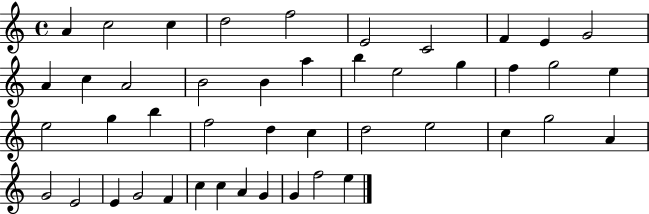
A4/q C5/h C5/q D5/h F5/h E4/h C4/h F4/q E4/q G4/h A4/q C5/q A4/h B4/h B4/q A5/q B5/q E5/h G5/q F5/q G5/h E5/q E5/h G5/q B5/q F5/h D5/q C5/q D5/h E5/h C5/q G5/h A4/q G4/h E4/h E4/q G4/h F4/q C5/q C5/q A4/q G4/q G4/q F5/h E5/q